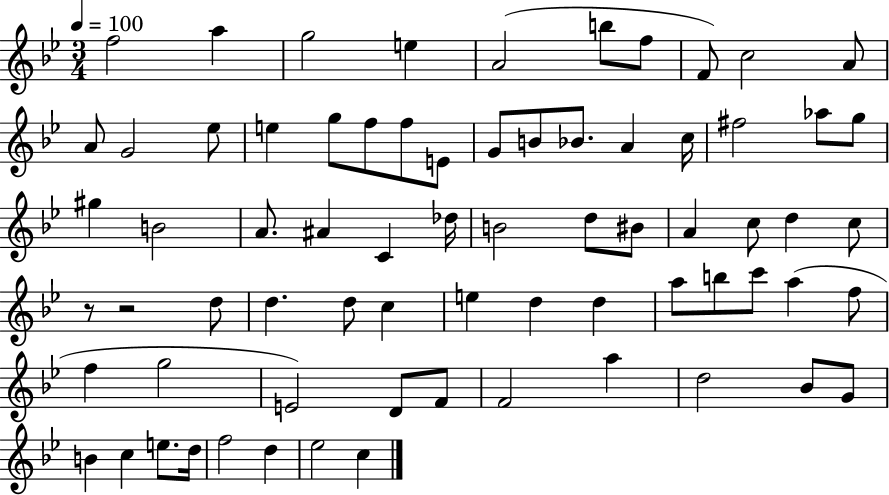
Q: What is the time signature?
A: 3/4